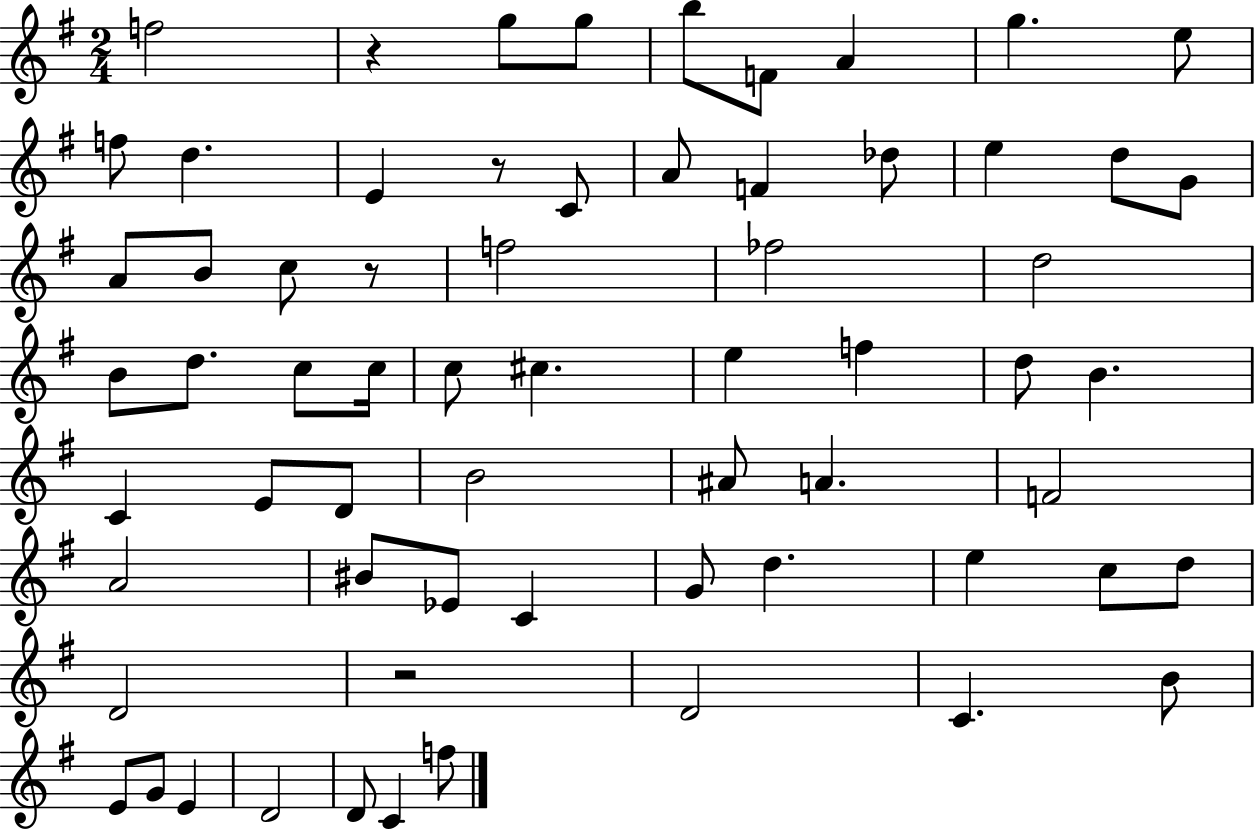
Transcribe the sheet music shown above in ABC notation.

X:1
T:
M:2/4
L:1/8
K:G
=f4 | z2 g g | b =F A2 | g3 e |
=f d3 | E2 z C | A =F2 _d | e2 d G |
A B c z | =f4 | _f4 | d4 |
B d3/2 c c/2 | c ^c3 | e2 =f2 | d B3 |
C2 E D | B4 | ^A =A3 | =F4 |
A4 | ^B _E C2 | G d3 | e2 c d |
D4 | z4 | D4 | C3 B |
E G E2 | D4 | D C2 =f |]